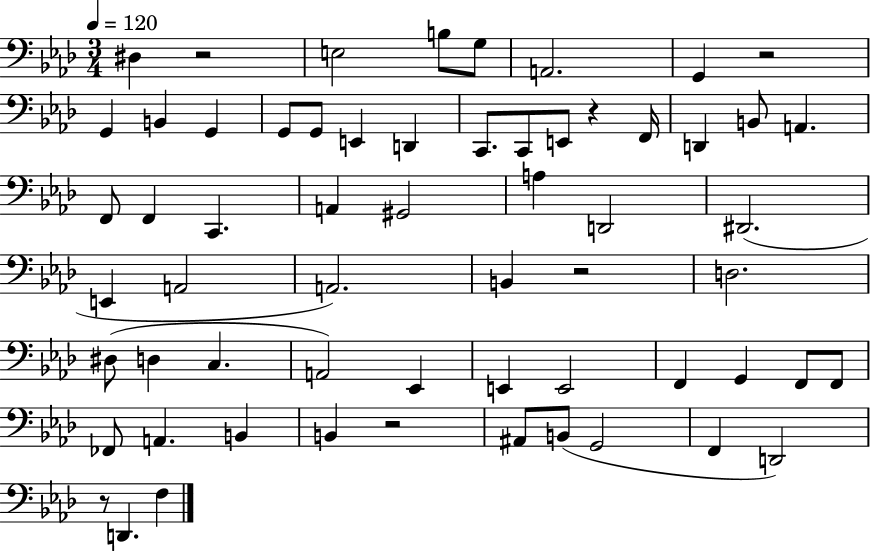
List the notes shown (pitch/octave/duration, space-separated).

D#3/q R/h E3/h B3/e G3/e A2/h. G2/q R/h G2/q B2/q G2/q G2/e G2/e E2/q D2/q C2/e. C2/e E2/e R/q F2/s D2/q B2/e A2/q. F2/e F2/q C2/q. A2/q G#2/h A3/q D2/h D#2/h. E2/q A2/h A2/h. B2/q R/h D3/h. D#3/e D3/q C3/q. A2/h Eb2/q E2/q E2/h F2/q G2/q F2/e F2/e Fb2/e A2/q. B2/q B2/q R/h A#2/e B2/e G2/h F2/q D2/h R/e D2/q. F3/q